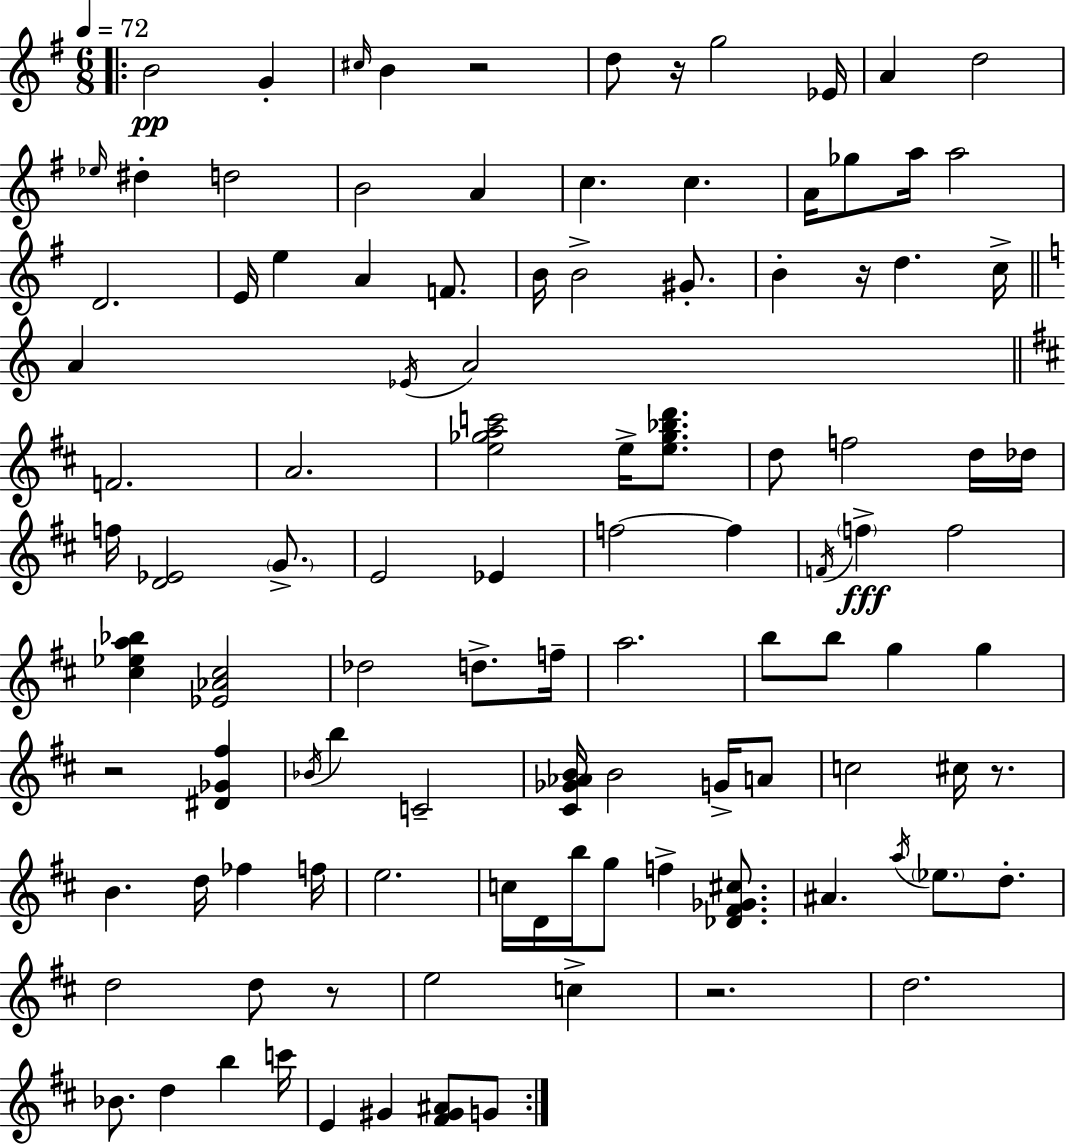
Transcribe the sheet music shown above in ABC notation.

X:1
T:
M:6/8
L:1/8
Q:1/4=72
K:G
|: !pp!B4 .G2 | {^c/2} B2 z4 | d z/2 g4 _E/2 | A2 d4 |
{_e/2} .^d2 =d4 | B4 A2 | c3 c3 | A/2 _g a/2 a4 |
D6 | E/2 e2 A2 =F3/2 | B/2 !accent!B4 .^G3/2 | .B2 z/2 d3 !accent!c/2 ||
K:C
A2 {/_E/2} A4 ||
K:D
=F6 | A6 | [e_ga=c']4 !accent!e/2 [e_g_bd']3/2 | d =f4 d/2 _d/2 |
=f/2 [D_E]4 !accent!G3/2 | E4 _E2 | =f4- =f2 | {/=F/2} !fff!!accent!=f2 =f4 |
[c_ea_b]2 [_E_Ac]4 | _d4 !accent!=d3/2 !tenuto!=f/2 | a6 | b b g2 g2 |
z4 [^D_Gf]2 | {/_B/2} =b2 !tenuto!=C4 | [C_G_AB]/2 B4 !accent!=G/2 =A | =c4 ^c/2 z3/2 |
B3 d/2 _f2 =f/2 | e6 | =c/2 D/2 b/2 g !accent!=f2 [_D^F_G^c]3/2 | ^A3 {/=a/2} _e3/2 .d3/2 |
d4 d z | e4 !accent!=c2 | z6 | d6 |
_B3/2 d2 =b2 =c'/2 | E2 ^G2 [F^G^A] =G :|